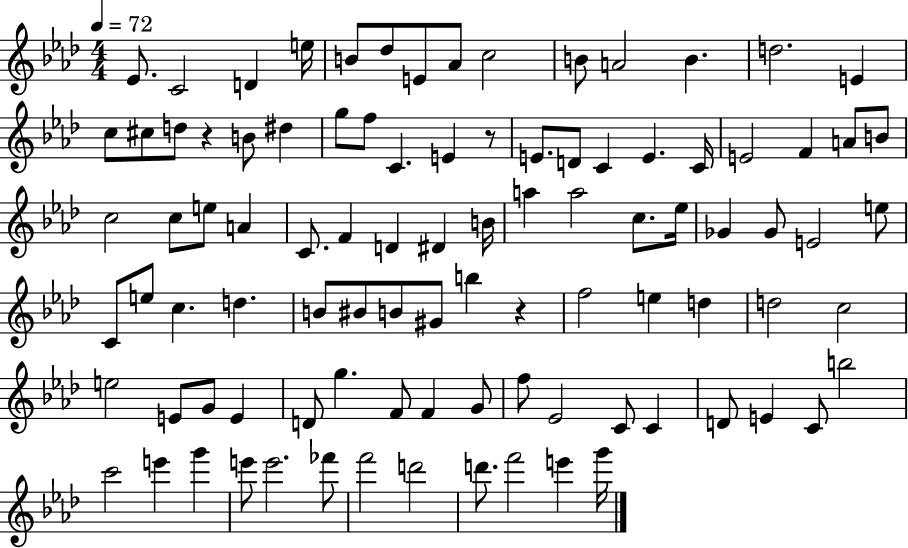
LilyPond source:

{
  \clef treble
  \numericTimeSignature
  \time 4/4
  \key aes \major
  \tempo 4 = 72
  ees'8. c'2 d'4 e''16 | b'8 des''8 e'8 aes'8 c''2 | b'8 a'2 b'4. | d''2. e'4 | \break c''8 cis''8 d''8 r4 b'8 dis''4 | g''8 f''8 c'4. e'4 r8 | e'8. d'8 c'4 e'4. c'16 | e'2 f'4 a'8 b'8 | \break c''2 c''8 e''8 a'4 | c'8. f'4 d'4 dis'4 b'16 | a''4 a''2 c''8. ees''16 | ges'4 ges'8 e'2 e''8 | \break c'8 e''8 c''4. d''4. | b'8 bis'8 b'8 gis'8 b''4 r4 | f''2 e''4 d''4 | d''2 c''2 | \break e''2 e'8 g'8 e'4 | d'8 g''4. f'8 f'4 g'8 | f''8 ees'2 c'8 c'4 | d'8 e'4 c'8 b''2 | \break c'''2 e'''4 g'''4 | e'''8 e'''2. fes'''8 | f'''2 d'''2 | d'''8. f'''2 e'''4 g'''16 | \break \bar "|."
}